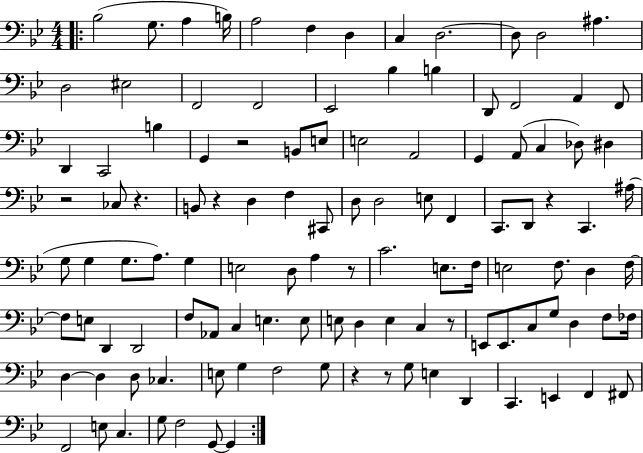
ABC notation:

X:1
T:
M:4/4
L:1/8
K:Bb clef=bass
|: (B,4 G,3/2 A,2 =B,/2) | A,4 F,2 D,2 | C,2 D,6- | D, D,4 ^A,3 |
D,4 ^E,4 | F,,4 F,,4 | E,,4 B,2 =B,2 | D,, F,,4 A,,2 F,, |
D,,2 C,,4 =B,2 | G,,2 z4 =B,, =E, | =E,4 A,,4 | G,,2 (A,, C,2 _D,) ^D,2 |
z4 _C, z3 | =B,, z2 D,2 F,2 ^C,, | D, D,4 =E, F,,2 | C,,3/2 D,, z2 C,,3 (^A,/2 |
G, G,2 G,3/2 A,3/2) G,2 | =E,4 D, A,2 z | C6 =E,3/2 F,/2 | =E,4 F,3/2 D,2 F,/2- |
F, =E, D,,2 D,,4 | F, _A,, C,2 =E,3 =E, | =E, D,2 =E,2 C,2 z | =E,, =E,,3/2 C, G, D,2 F, _F,/2 |
D,2- D,2 D, _C,3 | =E, G,2 F,4 G, | z2 z G, =E,2 D,,2 | C,,3 =E,,2 F,,2 ^F,, |
F,,4 =E, C,3 | G, F,4 G,,- G,,2 :|